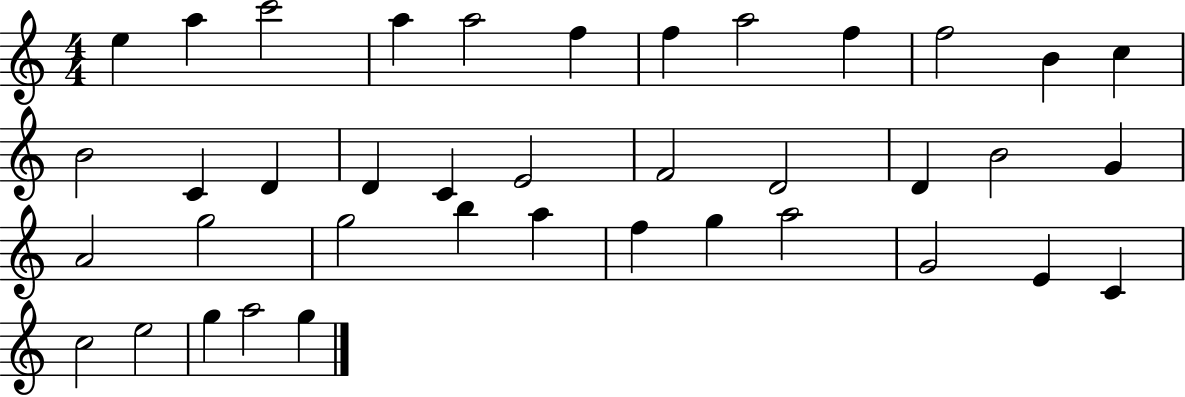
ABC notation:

X:1
T:
M:4/4
L:1/8
K:C
e2 a2 c'4 | a2 a4 f2 | f2 a4 f2 | f4 B2 c2 |
B4 C2 D2 | D2 C2 E4 | F4 D4 | D2 B4 G2 |
A4 g4 | g4 b2 a2 | f2 g2 a4 | G4 E2 C2 |
c4 e4 | g2 a4 g2 |]